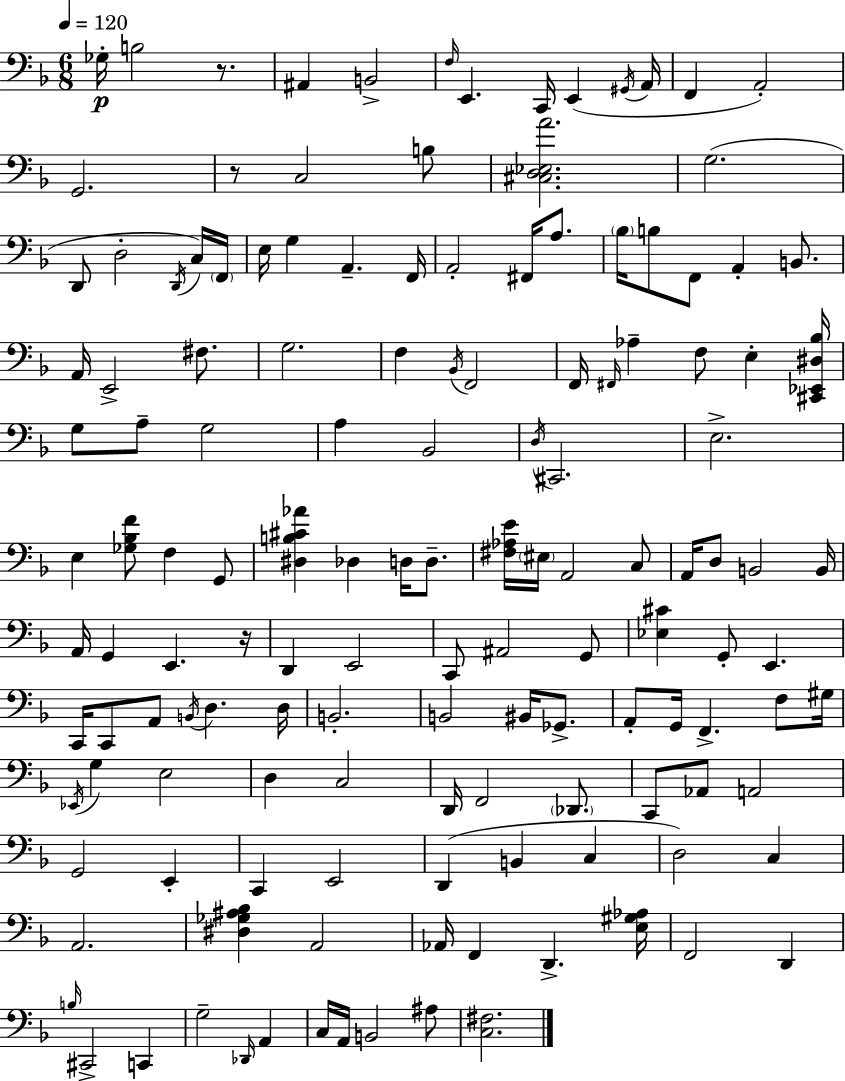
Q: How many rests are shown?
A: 3